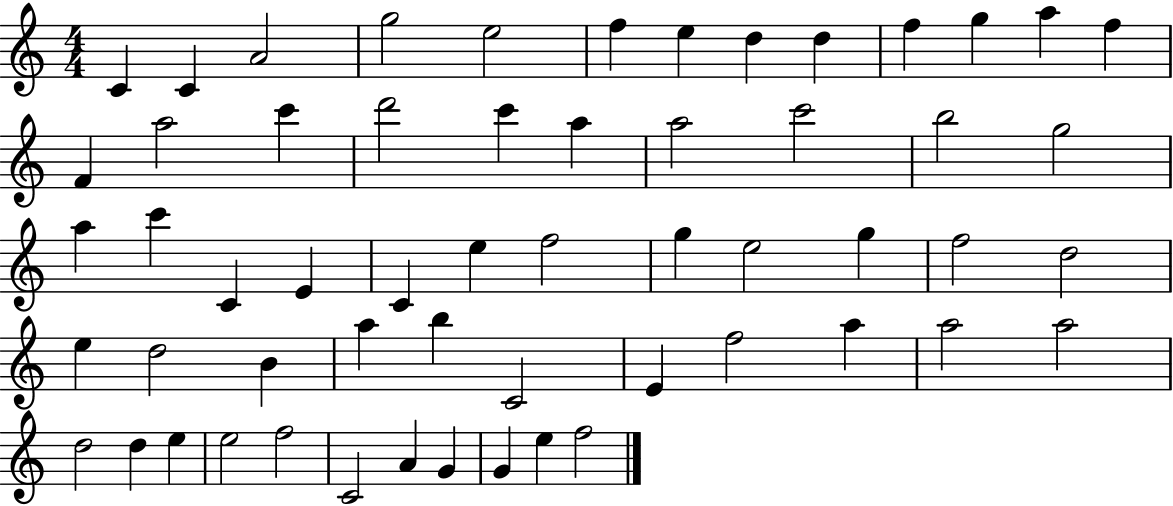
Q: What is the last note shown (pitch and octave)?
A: F5